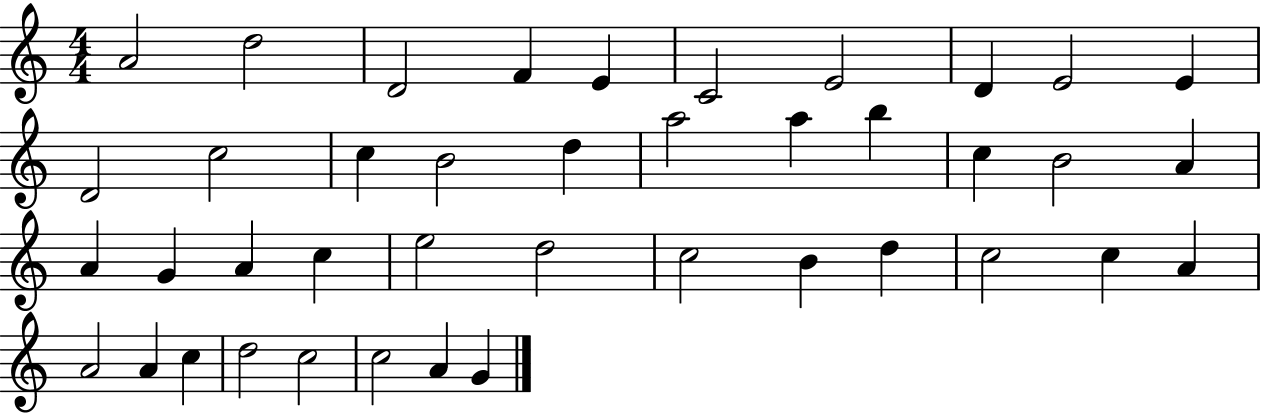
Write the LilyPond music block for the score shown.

{
  \clef treble
  \numericTimeSignature
  \time 4/4
  \key c \major
  a'2 d''2 | d'2 f'4 e'4 | c'2 e'2 | d'4 e'2 e'4 | \break d'2 c''2 | c''4 b'2 d''4 | a''2 a''4 b''4 | c''4 b'2 a'4 | \break a'4 g'4 a'4 c''4 | e''2 d''2 | c''2 b'4 d''4 | c''2 c''4 a'4 | \break a'2 a'4 c''4 | d''2 c''2 | c''2 a'4 g'4 | \bar "|."
}